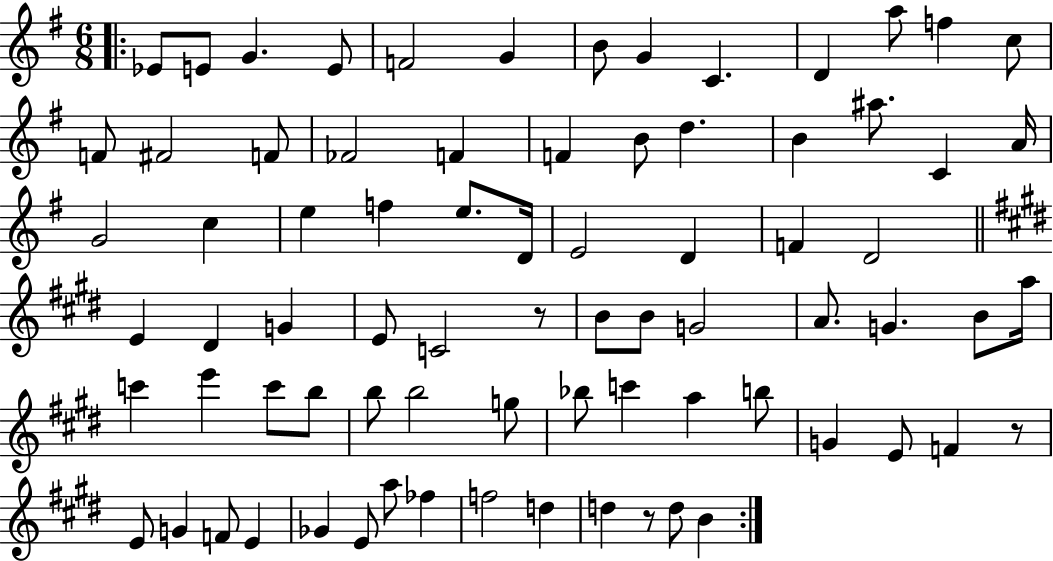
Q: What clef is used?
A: treble